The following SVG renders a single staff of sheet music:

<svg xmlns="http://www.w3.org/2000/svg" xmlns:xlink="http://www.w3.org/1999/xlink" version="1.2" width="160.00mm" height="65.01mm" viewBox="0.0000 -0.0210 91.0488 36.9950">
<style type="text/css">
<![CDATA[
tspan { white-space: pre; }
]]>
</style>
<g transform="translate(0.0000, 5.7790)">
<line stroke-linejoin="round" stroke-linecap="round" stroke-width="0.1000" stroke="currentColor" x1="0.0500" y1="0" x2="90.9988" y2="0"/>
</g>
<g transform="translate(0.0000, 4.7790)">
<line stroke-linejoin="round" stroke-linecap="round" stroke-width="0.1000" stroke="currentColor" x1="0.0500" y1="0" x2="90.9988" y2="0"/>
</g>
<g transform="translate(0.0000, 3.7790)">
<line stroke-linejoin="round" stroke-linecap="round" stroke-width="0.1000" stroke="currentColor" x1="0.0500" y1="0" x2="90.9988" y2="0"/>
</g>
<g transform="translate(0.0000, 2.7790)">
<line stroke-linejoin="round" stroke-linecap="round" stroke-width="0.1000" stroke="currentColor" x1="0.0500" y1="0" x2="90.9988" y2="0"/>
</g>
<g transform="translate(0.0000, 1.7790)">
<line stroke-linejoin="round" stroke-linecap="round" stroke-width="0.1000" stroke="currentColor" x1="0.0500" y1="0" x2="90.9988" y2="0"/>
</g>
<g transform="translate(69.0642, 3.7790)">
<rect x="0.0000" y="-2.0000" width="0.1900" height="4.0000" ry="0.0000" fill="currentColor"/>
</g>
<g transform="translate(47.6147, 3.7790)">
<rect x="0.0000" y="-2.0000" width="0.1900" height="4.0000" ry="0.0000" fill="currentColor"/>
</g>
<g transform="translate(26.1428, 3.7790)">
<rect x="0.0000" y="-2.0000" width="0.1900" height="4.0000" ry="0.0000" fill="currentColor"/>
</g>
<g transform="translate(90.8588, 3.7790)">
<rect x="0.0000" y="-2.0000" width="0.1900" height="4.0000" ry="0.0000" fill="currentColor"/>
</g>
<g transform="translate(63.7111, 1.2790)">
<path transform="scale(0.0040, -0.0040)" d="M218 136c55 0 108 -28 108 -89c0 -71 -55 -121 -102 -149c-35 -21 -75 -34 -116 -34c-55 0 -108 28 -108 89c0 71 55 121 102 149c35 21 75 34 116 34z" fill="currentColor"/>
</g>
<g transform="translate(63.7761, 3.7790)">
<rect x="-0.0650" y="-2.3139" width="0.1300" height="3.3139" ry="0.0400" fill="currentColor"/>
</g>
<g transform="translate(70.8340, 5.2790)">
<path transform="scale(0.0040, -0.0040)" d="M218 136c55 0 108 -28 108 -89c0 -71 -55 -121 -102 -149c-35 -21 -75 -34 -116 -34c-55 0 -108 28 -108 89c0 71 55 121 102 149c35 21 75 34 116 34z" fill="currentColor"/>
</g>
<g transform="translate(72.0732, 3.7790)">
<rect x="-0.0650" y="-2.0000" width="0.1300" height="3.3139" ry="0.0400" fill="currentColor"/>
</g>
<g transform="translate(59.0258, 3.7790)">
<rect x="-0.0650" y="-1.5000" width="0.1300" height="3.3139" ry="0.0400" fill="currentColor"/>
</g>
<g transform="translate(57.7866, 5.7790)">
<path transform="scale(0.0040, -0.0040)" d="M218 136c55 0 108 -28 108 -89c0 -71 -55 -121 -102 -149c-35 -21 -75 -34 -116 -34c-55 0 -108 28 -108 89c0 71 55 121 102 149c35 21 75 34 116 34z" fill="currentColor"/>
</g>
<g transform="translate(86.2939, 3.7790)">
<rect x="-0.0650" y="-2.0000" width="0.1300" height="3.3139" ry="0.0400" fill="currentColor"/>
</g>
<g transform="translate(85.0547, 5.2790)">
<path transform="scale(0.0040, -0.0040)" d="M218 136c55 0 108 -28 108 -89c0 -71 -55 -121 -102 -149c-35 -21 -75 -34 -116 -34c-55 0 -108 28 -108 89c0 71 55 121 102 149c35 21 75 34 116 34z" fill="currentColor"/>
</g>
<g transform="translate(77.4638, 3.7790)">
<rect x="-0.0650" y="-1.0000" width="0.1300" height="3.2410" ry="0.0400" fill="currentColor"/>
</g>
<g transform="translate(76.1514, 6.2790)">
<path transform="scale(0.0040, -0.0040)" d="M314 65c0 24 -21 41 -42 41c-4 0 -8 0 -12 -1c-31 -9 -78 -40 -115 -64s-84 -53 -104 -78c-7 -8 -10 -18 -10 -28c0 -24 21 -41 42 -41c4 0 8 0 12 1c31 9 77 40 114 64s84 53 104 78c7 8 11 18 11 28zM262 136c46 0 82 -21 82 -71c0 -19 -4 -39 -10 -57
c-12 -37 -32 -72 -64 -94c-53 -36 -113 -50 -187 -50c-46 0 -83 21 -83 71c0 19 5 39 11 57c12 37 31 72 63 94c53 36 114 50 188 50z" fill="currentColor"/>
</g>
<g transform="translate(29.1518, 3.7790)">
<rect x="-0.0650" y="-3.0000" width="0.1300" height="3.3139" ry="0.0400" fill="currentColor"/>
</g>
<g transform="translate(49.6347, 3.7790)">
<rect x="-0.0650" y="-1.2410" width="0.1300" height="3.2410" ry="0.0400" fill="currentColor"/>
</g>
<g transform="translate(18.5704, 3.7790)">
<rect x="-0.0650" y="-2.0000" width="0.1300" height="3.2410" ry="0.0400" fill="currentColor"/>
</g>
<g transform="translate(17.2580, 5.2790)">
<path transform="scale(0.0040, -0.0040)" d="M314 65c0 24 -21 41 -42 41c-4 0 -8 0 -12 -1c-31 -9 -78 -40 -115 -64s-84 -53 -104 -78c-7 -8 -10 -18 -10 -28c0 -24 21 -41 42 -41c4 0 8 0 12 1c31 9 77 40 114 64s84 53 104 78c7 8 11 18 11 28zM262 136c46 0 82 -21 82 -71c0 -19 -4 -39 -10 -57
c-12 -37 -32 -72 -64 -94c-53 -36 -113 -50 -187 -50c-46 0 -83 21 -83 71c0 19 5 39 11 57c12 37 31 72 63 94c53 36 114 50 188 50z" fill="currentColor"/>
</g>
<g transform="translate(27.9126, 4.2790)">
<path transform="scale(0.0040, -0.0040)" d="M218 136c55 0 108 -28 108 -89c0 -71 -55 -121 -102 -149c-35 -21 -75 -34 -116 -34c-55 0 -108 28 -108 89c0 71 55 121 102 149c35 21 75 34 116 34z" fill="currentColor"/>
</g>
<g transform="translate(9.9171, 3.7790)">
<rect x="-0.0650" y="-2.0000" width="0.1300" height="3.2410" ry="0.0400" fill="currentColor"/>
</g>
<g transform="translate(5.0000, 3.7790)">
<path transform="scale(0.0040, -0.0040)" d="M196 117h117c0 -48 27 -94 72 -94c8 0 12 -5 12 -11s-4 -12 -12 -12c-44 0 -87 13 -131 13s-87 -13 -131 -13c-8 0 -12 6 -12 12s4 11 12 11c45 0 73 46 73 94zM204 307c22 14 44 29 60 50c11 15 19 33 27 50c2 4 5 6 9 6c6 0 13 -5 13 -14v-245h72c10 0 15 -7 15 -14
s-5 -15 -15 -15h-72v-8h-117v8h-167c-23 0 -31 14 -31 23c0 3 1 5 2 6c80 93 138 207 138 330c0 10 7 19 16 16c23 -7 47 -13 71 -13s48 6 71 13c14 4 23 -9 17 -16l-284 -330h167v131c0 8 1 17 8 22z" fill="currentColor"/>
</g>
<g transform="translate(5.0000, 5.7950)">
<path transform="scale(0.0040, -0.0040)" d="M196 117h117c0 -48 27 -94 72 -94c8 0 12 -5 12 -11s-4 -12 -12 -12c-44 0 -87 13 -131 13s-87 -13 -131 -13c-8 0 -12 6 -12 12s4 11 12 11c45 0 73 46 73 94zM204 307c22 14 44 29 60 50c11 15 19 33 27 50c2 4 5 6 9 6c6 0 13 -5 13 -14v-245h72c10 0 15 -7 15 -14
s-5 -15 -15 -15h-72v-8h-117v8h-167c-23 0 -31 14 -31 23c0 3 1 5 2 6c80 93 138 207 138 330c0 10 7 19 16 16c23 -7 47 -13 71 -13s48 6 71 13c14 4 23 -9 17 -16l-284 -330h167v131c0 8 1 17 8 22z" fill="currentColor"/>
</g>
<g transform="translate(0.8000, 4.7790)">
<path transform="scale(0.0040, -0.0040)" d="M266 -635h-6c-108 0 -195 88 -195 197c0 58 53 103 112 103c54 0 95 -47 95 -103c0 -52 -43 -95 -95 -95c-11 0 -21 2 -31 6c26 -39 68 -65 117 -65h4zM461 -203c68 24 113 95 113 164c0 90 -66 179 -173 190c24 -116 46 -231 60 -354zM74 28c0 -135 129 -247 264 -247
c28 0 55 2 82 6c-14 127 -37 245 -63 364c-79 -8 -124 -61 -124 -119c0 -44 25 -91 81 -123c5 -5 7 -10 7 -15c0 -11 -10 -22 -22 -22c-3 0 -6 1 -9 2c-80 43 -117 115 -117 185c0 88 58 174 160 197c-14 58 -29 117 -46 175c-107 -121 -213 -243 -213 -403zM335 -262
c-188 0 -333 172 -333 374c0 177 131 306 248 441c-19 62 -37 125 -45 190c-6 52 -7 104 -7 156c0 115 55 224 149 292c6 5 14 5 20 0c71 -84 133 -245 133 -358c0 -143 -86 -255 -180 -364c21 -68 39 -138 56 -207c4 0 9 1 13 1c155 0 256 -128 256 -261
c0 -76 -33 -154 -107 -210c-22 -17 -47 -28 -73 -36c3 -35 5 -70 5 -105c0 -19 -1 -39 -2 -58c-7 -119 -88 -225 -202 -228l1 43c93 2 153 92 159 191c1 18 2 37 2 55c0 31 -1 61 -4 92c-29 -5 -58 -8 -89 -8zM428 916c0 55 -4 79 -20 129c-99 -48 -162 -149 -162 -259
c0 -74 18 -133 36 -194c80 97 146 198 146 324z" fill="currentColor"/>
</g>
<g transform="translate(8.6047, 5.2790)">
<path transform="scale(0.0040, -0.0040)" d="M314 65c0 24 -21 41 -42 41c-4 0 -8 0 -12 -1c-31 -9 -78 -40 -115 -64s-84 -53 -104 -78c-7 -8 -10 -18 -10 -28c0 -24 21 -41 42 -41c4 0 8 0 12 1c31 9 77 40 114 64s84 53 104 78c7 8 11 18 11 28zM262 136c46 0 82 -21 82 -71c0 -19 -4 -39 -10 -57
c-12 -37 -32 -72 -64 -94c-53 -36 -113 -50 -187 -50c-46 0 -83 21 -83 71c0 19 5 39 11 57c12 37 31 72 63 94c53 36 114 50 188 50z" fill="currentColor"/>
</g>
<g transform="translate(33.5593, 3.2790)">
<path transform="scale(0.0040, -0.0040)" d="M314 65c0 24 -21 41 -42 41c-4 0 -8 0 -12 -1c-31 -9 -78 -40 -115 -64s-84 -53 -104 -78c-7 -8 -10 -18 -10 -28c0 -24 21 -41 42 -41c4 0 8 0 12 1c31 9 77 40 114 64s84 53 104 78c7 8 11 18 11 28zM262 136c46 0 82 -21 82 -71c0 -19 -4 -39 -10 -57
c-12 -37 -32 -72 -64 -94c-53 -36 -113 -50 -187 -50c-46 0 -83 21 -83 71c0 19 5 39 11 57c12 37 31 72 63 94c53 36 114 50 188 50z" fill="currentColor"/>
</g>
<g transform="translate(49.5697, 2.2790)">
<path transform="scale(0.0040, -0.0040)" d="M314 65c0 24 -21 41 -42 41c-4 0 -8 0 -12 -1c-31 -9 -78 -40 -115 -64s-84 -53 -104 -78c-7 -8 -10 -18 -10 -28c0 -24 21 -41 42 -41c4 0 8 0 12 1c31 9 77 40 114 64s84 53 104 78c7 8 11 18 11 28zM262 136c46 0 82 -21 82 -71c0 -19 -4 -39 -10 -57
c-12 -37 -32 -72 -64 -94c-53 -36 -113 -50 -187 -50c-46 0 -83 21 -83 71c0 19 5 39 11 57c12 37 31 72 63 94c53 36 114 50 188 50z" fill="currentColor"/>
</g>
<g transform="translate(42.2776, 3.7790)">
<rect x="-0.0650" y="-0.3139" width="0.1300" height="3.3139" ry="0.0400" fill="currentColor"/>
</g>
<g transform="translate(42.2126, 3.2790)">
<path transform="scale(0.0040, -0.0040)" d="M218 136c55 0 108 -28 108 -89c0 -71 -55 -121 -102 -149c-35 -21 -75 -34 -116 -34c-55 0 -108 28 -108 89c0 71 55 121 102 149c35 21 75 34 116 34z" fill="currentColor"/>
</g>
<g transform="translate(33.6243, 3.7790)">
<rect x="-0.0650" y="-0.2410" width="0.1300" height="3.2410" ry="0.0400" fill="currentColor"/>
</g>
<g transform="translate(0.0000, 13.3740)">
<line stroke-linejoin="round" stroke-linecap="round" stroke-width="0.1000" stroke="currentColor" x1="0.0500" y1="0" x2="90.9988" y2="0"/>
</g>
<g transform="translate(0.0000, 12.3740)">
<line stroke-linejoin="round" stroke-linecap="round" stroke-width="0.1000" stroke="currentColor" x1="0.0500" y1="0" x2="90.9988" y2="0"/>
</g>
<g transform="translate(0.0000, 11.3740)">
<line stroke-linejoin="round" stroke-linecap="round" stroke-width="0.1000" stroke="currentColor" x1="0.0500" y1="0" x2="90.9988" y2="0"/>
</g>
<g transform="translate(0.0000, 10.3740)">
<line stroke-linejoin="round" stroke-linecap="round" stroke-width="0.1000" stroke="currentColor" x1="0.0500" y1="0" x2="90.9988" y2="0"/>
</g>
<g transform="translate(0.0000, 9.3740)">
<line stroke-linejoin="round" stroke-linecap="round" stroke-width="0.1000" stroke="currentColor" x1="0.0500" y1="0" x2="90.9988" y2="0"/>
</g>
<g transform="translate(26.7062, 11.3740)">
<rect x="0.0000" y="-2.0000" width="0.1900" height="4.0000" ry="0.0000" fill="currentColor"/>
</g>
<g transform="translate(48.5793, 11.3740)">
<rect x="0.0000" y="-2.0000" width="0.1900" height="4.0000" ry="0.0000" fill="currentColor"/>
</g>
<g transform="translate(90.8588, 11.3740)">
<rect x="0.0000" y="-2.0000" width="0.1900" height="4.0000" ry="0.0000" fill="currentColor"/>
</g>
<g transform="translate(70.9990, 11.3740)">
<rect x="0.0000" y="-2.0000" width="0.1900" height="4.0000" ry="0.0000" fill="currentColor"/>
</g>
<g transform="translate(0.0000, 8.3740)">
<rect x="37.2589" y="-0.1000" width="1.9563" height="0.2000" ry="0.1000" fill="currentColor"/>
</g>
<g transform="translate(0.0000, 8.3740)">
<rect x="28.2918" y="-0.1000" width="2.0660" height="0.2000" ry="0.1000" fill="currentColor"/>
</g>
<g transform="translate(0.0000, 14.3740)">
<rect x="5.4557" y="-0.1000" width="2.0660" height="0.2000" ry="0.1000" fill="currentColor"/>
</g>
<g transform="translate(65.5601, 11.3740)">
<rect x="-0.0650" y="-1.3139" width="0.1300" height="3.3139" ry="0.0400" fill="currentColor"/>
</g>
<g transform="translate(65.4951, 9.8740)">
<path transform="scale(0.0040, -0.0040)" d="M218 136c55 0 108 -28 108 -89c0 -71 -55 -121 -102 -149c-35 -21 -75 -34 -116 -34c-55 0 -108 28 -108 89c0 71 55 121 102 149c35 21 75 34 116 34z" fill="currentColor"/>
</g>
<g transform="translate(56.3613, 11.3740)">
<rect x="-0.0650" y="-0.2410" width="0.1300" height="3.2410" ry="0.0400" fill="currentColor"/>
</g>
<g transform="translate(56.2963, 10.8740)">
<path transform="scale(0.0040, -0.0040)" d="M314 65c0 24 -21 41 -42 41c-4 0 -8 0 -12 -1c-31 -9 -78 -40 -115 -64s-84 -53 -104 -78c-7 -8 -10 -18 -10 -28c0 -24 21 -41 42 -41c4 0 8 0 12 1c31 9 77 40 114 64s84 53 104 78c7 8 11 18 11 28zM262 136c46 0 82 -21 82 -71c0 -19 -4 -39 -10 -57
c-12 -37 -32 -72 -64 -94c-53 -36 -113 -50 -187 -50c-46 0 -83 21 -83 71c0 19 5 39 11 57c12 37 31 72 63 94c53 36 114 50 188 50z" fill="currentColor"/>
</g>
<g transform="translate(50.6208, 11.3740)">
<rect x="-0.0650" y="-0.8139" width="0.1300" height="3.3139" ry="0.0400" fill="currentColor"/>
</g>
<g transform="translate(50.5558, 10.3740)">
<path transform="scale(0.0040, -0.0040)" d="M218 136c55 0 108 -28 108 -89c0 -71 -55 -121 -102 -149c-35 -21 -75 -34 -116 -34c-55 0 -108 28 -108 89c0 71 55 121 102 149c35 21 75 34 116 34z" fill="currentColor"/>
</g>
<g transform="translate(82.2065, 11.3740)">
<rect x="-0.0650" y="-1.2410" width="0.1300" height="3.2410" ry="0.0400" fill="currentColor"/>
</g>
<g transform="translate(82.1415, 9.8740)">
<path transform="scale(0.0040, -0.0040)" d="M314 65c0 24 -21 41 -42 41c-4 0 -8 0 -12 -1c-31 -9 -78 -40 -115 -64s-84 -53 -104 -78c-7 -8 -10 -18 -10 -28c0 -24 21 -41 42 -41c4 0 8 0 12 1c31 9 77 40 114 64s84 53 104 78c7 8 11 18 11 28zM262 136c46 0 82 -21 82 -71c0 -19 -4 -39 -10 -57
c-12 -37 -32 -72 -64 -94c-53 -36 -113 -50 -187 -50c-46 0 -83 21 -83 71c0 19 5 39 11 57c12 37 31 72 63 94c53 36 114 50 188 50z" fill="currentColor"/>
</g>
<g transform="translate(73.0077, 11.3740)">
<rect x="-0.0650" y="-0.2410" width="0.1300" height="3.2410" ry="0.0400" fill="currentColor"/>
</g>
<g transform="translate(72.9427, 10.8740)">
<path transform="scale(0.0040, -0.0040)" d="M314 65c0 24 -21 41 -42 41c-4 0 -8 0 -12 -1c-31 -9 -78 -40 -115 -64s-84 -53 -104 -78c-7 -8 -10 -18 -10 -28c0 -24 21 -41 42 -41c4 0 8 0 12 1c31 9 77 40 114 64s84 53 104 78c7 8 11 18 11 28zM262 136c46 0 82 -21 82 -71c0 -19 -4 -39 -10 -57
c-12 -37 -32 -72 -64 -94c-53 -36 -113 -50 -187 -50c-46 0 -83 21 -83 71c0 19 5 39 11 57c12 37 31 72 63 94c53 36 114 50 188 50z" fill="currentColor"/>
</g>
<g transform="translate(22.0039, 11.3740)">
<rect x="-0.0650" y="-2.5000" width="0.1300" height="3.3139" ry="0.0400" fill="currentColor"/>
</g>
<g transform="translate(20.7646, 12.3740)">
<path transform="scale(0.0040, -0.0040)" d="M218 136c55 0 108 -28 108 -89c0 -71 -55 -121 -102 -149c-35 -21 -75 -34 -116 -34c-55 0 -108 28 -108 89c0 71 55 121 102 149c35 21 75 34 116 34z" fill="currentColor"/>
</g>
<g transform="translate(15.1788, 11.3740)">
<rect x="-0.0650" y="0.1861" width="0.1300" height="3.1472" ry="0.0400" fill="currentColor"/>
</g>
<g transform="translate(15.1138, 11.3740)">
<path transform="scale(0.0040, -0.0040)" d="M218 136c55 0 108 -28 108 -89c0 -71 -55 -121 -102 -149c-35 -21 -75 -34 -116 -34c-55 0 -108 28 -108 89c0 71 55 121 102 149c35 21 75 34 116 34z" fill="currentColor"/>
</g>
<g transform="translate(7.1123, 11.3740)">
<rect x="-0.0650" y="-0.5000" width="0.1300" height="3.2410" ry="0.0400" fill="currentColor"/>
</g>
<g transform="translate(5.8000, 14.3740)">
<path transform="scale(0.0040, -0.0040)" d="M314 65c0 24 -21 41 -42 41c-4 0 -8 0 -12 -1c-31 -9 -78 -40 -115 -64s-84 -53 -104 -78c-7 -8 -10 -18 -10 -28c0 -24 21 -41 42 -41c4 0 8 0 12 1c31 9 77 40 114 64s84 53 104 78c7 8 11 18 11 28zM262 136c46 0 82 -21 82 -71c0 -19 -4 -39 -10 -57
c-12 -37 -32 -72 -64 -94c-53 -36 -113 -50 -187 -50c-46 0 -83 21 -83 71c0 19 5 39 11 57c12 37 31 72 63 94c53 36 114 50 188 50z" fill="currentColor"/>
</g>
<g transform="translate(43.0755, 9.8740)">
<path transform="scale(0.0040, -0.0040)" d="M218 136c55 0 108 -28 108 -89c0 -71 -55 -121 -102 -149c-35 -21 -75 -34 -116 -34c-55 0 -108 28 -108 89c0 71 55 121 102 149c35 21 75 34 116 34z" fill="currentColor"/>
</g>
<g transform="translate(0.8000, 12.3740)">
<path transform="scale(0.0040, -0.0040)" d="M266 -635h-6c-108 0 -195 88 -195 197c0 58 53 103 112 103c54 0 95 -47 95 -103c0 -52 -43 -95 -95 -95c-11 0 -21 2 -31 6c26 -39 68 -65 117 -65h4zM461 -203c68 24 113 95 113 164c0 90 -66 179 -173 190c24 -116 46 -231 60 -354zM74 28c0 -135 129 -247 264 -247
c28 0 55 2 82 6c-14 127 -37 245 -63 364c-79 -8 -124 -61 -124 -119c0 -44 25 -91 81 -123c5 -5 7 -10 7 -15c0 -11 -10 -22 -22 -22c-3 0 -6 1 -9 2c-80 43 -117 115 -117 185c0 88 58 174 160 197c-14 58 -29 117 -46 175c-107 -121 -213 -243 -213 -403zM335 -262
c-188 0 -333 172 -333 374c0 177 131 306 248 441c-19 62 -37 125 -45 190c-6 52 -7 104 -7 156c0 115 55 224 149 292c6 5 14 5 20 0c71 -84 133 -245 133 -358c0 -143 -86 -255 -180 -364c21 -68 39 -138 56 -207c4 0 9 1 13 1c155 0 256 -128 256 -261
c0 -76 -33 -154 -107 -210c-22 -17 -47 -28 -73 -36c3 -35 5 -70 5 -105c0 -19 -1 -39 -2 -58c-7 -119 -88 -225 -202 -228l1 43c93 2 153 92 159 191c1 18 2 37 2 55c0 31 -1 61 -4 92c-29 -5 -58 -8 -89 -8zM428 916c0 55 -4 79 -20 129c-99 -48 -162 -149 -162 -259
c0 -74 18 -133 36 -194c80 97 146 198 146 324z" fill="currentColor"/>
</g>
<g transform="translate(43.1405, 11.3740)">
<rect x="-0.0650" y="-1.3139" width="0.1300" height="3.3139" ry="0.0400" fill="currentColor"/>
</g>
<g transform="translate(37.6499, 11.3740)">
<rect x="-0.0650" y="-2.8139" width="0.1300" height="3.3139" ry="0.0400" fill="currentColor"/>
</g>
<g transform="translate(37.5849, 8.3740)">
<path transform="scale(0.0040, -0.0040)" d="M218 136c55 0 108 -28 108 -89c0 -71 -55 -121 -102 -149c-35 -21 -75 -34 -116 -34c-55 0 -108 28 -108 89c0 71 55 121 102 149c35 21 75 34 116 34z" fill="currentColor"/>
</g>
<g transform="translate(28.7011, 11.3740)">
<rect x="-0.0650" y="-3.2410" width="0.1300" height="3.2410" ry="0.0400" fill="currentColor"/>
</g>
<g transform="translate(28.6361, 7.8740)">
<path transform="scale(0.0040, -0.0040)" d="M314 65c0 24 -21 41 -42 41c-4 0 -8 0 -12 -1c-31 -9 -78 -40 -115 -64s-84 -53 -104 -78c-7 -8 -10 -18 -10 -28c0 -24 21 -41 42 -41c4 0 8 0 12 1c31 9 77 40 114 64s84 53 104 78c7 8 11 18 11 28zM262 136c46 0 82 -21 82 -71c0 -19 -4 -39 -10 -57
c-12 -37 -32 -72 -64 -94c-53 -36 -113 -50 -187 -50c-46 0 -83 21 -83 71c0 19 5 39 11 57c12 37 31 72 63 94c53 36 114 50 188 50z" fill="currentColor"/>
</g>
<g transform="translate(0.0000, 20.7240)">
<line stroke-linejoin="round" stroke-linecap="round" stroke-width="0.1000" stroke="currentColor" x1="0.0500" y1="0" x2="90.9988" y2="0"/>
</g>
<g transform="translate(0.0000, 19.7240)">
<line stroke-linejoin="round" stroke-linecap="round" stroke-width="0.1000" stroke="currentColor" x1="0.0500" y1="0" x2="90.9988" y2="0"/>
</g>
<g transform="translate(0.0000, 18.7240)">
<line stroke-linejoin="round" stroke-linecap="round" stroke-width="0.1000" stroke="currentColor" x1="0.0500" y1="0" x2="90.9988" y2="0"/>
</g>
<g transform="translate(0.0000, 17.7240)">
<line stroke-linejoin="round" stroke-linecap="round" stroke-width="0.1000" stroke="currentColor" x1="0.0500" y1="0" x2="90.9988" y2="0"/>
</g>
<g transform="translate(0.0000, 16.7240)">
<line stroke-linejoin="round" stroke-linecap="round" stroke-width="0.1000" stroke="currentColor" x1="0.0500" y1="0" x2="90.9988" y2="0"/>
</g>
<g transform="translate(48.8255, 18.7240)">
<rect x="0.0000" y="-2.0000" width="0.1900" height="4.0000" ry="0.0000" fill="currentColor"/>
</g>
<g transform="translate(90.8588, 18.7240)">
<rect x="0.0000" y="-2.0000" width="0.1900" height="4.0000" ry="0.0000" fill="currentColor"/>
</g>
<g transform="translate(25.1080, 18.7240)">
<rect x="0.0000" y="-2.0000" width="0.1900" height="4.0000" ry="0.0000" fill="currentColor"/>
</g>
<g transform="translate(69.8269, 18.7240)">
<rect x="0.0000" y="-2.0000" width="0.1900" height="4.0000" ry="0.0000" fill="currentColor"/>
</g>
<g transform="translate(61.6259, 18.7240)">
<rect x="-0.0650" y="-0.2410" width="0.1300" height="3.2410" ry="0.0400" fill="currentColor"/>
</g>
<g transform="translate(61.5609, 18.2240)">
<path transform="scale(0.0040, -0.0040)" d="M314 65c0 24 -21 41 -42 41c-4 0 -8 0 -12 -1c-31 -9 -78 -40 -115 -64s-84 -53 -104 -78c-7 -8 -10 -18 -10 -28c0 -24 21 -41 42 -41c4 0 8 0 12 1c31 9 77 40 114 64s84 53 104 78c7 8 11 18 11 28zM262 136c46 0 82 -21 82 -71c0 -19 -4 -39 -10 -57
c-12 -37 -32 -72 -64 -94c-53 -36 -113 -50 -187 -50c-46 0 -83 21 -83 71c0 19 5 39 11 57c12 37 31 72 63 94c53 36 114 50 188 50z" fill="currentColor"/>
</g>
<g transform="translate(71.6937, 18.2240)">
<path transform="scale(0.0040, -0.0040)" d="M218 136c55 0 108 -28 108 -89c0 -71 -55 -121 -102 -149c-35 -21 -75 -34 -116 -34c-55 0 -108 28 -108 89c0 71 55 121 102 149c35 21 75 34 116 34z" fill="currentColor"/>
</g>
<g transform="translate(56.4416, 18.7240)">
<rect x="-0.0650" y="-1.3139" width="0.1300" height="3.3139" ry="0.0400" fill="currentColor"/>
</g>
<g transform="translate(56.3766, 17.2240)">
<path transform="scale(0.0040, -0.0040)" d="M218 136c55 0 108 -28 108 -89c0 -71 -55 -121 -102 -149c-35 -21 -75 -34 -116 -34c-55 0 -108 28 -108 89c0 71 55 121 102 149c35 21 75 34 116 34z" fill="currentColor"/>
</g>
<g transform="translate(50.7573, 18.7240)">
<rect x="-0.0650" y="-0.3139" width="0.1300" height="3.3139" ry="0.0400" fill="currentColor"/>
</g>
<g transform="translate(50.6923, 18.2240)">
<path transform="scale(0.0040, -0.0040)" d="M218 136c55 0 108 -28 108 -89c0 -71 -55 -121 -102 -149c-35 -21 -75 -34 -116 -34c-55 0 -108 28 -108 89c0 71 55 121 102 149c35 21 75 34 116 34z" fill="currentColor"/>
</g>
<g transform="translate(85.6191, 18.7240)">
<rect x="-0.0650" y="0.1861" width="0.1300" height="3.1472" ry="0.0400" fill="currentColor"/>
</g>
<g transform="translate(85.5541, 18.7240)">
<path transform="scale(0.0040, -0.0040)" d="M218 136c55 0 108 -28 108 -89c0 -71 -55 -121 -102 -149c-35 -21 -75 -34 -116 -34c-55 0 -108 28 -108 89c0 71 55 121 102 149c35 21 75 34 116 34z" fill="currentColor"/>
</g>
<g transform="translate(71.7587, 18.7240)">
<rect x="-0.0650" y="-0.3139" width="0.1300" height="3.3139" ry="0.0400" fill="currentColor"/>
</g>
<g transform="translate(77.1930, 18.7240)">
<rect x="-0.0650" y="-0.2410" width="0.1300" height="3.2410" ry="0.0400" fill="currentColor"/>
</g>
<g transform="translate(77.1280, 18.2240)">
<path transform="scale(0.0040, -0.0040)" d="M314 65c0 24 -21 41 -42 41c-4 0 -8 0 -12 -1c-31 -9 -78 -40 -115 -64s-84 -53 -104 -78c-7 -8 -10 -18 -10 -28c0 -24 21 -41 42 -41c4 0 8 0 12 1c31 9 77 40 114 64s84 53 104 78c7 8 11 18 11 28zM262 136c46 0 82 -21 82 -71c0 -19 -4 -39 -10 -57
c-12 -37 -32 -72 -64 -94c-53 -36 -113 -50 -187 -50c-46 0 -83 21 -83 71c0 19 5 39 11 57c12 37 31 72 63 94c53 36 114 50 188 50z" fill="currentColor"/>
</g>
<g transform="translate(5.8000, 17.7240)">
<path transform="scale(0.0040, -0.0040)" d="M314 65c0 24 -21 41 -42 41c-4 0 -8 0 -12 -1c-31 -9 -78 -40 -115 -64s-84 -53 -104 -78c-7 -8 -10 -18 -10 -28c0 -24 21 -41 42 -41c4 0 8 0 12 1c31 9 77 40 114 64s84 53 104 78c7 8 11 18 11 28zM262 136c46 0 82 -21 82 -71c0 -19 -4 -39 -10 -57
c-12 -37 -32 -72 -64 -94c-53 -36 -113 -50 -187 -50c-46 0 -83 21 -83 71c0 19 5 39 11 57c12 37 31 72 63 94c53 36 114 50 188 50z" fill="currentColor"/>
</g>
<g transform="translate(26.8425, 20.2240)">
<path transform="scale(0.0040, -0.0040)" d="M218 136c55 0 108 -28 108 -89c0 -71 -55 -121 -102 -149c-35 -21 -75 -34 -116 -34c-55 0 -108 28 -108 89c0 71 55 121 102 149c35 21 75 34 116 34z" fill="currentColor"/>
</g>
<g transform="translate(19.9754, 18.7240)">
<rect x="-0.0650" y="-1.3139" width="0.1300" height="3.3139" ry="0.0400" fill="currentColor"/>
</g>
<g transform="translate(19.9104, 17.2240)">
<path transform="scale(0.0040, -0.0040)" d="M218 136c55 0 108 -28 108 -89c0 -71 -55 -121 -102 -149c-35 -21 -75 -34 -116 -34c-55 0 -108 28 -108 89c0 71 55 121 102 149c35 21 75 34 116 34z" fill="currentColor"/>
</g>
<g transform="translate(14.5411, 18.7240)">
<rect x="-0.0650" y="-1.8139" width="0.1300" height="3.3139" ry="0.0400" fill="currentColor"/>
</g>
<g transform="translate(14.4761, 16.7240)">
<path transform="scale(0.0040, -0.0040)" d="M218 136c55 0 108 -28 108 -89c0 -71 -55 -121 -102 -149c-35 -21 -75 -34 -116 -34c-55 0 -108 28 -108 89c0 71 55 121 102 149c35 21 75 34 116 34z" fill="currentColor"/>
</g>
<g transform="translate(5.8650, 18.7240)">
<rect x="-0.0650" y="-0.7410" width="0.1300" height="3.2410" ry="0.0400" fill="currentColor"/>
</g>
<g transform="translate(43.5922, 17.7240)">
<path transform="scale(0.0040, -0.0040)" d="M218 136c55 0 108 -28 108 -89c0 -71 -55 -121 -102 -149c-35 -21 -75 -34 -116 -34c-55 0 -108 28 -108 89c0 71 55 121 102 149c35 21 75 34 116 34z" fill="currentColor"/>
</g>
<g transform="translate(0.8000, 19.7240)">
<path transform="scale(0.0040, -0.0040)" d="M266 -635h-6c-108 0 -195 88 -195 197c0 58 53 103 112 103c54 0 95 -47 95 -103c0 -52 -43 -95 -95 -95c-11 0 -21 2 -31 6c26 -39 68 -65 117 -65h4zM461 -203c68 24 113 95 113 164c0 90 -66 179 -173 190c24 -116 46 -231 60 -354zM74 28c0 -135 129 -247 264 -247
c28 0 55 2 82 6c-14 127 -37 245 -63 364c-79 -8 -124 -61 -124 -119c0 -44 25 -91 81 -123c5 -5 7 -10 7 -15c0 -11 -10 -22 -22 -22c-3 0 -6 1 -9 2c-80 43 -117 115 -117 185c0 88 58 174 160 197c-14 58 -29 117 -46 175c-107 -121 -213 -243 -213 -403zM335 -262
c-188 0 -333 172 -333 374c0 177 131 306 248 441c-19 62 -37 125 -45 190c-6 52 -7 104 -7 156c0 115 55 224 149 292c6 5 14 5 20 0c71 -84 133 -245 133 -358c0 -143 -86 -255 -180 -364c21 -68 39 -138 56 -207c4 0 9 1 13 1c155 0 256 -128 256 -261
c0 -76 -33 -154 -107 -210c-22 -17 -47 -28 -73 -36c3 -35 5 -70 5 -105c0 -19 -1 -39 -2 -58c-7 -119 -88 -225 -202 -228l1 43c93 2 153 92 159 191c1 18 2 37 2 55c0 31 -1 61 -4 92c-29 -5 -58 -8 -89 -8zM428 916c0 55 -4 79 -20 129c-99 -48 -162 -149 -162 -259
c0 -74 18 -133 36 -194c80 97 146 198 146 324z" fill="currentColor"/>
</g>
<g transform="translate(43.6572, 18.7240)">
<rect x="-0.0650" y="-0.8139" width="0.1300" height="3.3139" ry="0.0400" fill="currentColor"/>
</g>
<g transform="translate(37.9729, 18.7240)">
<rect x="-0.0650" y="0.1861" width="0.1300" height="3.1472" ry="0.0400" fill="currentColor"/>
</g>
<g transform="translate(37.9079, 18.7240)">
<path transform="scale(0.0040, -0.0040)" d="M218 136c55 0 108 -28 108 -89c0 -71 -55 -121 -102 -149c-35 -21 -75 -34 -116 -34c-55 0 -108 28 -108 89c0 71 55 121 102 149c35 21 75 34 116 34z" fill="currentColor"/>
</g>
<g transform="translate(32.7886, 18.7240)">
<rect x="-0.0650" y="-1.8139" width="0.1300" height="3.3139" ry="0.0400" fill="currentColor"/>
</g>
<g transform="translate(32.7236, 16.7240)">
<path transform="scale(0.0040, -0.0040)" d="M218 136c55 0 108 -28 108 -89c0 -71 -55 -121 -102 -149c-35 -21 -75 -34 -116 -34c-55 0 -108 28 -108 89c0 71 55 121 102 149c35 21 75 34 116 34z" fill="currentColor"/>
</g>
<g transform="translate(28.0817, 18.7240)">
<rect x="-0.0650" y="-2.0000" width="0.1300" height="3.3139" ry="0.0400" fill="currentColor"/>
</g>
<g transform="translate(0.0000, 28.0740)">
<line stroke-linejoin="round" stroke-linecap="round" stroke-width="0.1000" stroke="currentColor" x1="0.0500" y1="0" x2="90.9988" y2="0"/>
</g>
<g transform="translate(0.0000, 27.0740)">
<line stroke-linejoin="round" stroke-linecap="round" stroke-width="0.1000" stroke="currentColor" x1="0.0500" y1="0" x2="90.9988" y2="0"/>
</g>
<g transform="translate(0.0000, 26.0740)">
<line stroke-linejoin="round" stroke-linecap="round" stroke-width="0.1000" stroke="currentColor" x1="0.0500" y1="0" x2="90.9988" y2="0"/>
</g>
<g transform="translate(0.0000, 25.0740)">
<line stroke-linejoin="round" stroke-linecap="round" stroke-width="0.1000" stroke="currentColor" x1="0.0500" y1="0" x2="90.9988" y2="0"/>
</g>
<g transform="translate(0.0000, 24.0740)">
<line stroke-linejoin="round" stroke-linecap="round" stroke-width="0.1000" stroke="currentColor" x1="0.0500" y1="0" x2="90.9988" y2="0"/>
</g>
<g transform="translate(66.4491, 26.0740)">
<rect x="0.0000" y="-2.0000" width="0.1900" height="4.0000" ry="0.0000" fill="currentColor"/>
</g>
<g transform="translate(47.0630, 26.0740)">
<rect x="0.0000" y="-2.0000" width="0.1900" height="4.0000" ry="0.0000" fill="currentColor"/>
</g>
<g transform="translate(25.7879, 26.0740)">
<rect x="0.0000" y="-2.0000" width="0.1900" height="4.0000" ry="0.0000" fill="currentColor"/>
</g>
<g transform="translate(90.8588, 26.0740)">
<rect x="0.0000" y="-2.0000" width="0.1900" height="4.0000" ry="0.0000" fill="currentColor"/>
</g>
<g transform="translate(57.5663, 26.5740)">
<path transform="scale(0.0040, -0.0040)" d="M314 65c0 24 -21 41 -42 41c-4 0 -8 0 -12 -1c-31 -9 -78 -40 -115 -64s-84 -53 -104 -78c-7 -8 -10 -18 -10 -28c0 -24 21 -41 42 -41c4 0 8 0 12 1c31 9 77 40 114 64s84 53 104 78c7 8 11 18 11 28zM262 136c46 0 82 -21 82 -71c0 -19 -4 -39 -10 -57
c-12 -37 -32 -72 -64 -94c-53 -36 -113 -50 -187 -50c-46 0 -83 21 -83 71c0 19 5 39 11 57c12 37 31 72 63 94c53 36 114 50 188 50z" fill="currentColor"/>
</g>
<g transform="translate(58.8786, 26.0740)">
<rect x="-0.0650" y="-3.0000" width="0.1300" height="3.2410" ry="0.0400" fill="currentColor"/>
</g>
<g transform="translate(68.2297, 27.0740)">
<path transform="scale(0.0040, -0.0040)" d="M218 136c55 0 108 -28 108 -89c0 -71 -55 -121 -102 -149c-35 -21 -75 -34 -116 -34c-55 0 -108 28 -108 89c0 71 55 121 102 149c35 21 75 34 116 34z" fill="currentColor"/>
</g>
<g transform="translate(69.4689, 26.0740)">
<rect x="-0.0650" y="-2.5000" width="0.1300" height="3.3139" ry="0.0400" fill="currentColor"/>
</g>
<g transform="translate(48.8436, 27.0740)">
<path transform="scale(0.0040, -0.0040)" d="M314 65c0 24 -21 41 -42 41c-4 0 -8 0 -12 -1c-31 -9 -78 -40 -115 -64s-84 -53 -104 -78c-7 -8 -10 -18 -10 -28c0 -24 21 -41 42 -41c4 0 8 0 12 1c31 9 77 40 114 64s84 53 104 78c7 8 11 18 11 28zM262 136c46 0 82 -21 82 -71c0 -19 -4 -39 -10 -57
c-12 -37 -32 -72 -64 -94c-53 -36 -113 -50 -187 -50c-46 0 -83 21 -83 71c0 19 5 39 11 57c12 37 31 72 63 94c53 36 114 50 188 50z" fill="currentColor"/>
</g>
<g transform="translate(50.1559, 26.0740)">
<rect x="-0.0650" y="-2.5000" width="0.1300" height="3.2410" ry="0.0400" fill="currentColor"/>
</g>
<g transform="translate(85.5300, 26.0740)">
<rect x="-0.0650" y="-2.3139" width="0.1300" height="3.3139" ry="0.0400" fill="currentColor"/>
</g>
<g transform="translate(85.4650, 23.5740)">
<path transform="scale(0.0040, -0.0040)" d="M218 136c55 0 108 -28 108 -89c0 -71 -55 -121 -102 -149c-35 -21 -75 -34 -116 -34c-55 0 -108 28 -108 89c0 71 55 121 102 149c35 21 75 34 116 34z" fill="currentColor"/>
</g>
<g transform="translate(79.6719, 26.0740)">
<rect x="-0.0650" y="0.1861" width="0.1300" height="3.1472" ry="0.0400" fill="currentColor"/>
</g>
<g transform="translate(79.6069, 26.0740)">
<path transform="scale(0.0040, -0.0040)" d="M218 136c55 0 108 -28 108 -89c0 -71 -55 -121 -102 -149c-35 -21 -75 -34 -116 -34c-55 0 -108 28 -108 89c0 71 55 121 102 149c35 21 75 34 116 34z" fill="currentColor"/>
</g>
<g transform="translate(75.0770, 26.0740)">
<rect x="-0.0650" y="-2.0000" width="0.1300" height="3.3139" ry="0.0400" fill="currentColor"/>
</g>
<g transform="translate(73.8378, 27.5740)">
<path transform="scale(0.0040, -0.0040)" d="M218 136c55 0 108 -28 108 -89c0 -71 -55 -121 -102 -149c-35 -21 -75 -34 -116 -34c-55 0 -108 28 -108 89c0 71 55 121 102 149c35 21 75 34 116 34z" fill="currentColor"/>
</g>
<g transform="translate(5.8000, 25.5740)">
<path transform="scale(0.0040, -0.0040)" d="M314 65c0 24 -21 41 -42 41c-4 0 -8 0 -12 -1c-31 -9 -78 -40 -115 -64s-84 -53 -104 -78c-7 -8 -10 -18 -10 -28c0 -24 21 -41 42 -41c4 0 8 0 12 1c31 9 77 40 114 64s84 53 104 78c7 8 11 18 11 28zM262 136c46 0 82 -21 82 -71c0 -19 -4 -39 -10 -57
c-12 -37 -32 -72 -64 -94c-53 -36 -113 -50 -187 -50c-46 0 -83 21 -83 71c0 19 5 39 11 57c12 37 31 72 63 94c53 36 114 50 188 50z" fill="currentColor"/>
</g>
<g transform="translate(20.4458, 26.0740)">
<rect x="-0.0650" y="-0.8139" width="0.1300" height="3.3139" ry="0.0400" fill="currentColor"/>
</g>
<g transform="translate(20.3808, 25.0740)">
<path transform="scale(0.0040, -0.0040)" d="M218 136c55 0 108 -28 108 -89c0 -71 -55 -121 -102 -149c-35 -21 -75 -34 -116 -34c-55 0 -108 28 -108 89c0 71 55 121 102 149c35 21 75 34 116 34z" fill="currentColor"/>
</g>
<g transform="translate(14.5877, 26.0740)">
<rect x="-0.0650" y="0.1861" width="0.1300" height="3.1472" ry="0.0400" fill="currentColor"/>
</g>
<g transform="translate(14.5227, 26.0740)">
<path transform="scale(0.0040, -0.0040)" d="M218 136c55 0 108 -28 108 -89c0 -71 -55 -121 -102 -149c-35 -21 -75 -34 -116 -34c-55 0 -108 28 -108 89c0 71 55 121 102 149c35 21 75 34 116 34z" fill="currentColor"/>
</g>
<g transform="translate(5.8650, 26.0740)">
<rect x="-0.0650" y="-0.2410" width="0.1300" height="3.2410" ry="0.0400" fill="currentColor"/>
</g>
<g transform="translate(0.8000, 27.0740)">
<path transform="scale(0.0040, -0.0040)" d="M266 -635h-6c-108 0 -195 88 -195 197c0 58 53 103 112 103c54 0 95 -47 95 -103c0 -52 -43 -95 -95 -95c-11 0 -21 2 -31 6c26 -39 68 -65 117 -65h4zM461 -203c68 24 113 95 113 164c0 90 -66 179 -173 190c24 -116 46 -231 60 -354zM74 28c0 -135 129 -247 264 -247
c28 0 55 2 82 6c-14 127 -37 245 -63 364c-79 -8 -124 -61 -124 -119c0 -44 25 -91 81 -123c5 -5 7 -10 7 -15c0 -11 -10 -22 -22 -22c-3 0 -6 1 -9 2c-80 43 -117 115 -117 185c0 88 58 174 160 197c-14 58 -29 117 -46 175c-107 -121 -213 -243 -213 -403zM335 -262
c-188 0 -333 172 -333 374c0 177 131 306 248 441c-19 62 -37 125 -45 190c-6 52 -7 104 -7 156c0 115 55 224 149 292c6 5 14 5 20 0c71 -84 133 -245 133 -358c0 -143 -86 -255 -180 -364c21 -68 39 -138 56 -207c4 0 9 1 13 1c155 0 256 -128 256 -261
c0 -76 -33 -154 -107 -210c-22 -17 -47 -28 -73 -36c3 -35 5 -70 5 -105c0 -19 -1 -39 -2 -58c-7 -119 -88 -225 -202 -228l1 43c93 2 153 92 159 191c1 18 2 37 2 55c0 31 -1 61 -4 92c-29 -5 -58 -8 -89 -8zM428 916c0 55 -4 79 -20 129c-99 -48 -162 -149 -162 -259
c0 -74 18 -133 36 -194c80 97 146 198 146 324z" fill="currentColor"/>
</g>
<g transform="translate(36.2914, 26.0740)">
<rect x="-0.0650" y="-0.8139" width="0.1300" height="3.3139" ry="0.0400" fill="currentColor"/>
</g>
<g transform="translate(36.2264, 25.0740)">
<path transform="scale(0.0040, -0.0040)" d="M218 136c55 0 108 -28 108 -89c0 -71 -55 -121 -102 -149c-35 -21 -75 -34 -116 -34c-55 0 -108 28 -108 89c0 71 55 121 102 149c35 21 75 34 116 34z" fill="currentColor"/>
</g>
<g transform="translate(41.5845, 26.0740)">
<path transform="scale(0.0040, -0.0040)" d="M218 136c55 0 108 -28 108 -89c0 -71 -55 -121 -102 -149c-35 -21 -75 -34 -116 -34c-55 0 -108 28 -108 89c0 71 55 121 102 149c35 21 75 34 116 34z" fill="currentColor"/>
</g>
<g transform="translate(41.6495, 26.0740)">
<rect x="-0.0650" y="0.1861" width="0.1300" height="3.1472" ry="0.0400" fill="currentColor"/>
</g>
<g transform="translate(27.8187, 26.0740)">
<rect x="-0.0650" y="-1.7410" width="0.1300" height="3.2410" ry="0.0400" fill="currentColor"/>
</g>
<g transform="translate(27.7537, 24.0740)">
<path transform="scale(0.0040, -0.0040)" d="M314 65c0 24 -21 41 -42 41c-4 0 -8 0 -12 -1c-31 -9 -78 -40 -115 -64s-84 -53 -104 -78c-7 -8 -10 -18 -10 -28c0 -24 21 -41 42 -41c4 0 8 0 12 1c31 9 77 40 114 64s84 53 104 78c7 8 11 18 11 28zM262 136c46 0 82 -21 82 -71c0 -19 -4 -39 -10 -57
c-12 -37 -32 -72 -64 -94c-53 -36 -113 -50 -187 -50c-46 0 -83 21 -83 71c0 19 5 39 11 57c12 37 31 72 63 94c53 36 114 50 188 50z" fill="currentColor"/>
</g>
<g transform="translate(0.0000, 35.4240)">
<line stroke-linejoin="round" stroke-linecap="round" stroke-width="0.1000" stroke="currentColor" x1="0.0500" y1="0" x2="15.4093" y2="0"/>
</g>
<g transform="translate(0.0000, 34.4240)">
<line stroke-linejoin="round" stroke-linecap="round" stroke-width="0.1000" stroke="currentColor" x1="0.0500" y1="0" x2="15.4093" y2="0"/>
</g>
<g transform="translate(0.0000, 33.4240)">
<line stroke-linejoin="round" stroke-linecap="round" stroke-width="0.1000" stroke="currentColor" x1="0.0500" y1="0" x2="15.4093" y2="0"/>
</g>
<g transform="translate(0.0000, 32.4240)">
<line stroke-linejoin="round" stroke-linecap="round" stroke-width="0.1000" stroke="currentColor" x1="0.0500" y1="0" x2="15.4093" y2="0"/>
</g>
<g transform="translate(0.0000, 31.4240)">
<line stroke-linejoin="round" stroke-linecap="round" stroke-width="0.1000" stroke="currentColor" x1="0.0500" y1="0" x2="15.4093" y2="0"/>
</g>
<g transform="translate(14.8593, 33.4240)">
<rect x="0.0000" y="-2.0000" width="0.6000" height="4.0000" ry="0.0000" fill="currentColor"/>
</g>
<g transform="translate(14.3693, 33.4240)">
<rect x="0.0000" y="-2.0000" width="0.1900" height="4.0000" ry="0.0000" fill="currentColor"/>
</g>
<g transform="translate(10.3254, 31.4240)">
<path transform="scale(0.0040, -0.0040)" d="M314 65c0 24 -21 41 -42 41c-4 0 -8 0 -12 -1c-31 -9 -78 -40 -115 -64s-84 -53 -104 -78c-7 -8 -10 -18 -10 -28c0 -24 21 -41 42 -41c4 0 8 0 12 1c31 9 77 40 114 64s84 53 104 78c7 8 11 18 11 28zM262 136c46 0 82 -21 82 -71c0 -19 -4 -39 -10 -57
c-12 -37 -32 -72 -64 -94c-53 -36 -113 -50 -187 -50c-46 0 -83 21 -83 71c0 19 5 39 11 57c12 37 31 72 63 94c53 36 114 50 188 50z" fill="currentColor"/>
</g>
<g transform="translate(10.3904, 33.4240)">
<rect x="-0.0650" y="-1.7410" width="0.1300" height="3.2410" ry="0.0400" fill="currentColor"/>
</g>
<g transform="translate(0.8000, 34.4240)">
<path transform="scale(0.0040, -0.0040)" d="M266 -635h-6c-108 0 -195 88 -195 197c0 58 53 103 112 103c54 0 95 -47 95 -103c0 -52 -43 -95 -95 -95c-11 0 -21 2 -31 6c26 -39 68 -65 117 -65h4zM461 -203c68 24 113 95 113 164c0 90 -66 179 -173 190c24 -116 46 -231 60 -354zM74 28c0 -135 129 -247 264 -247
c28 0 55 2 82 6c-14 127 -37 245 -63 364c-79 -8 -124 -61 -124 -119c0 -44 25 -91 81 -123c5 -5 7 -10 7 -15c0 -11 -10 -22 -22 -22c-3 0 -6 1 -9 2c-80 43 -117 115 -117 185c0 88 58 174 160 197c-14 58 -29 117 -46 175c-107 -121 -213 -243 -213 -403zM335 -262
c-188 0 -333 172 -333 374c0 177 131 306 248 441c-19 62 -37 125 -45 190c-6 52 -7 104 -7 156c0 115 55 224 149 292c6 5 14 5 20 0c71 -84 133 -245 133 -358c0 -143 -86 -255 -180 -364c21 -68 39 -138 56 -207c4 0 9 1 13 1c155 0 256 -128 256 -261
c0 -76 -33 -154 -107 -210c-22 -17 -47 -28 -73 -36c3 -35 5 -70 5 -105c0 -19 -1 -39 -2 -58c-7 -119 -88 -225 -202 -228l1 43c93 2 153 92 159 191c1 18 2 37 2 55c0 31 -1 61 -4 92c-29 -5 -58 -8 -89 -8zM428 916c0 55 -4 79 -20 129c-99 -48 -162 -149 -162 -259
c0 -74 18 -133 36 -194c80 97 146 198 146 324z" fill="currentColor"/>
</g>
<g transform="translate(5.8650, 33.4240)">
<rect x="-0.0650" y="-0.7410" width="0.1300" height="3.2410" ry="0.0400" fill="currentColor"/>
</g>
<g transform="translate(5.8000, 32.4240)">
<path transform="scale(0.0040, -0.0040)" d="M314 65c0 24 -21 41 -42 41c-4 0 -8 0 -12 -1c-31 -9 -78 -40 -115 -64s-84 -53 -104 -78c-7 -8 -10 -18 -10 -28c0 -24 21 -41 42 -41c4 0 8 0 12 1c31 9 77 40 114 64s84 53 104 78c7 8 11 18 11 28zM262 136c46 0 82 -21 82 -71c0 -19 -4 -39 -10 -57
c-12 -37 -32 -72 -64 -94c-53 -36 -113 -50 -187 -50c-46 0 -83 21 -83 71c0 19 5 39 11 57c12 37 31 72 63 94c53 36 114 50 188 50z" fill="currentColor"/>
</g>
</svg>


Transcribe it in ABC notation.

X:1
T:
M:4/4
L:1/8
K:C
F4 F4 | A2 c4 c2 | e4 E2 g2 | F2 D4 F2 |
C4 B2 G2 | b4 a2 e2 | d2 c4 e2 | c4 e4 |
d4 f2 e2 | F2 f2 B2 d2 | c2 e2 c4 | c2 c4 B2 |
c4 B2 d2 | f4 d2 B2 | G4 A4 | G2 F2 B2 g2 |
d4 f4 |]